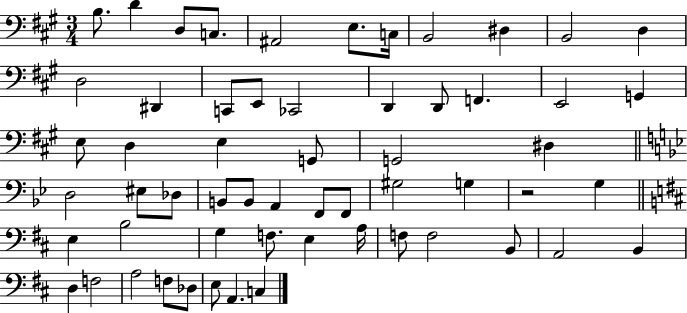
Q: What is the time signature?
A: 3/4